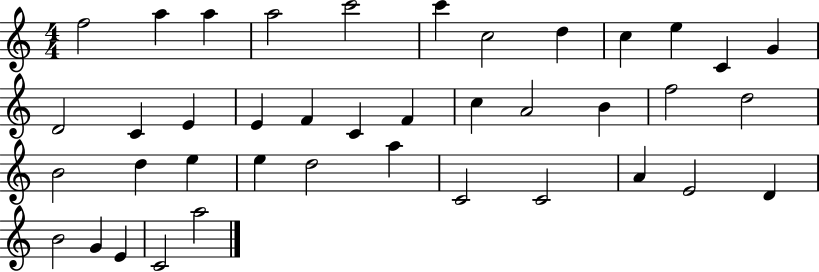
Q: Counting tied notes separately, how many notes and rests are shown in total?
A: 40